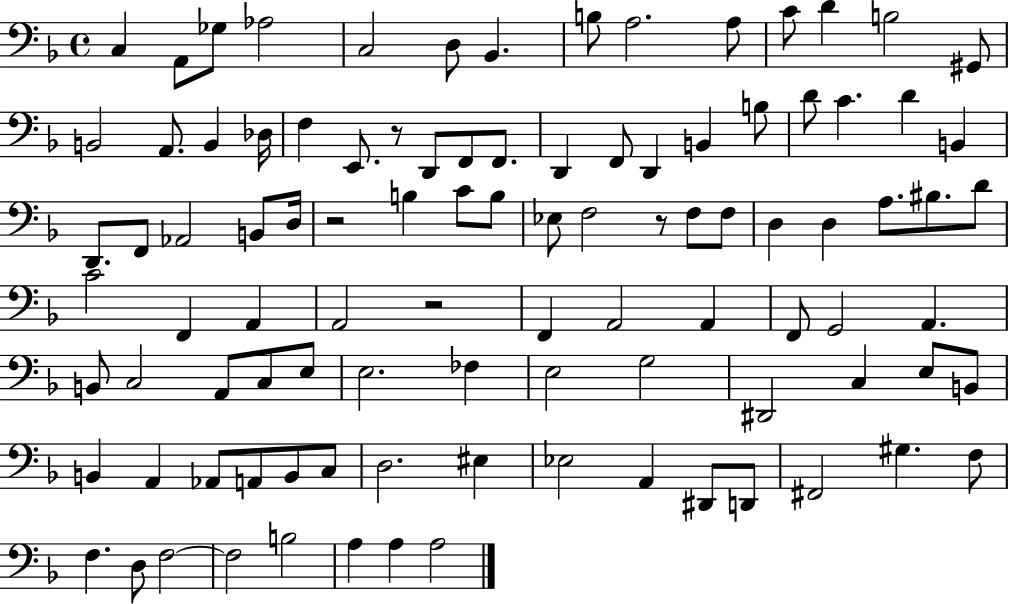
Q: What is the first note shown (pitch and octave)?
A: C3